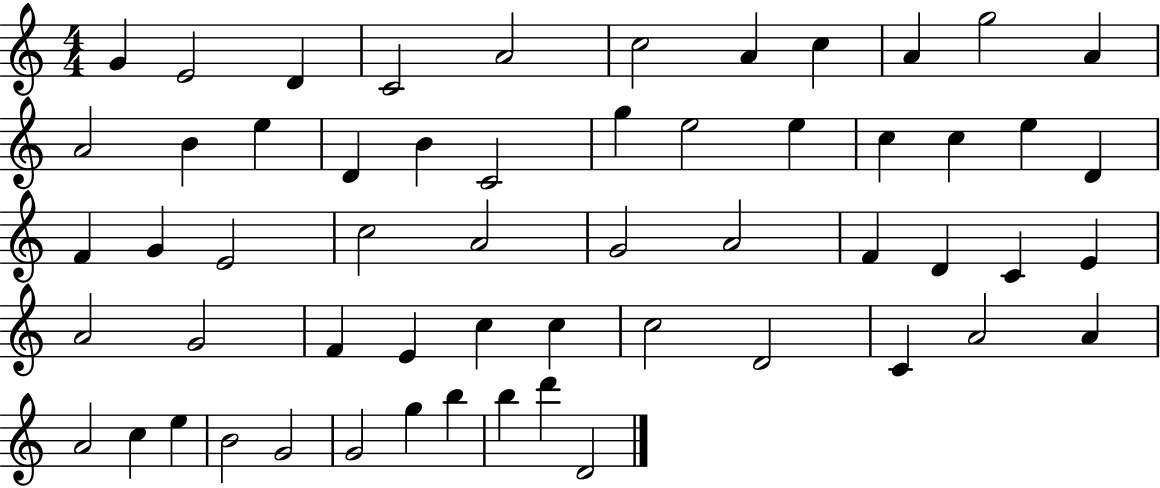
G4/q E4/h D4/q C4/h A4/h C5/h A4/q C5/q A4/q G5/h A4/q A4/h B4/q E5/q D4/q B4/q C4/h G5/q E5/h E5/q C5/q C5/q E5/q D4/q F4/q G4/q E4/h C5/h A4/h G4/h A4/h F4/q D4/q C4/q E4/q A4/h G4/h F4/q E4/q C5/q C5/q C5/h D4/h C4/q A4/h A4/q A4/h C5/q E5/q B4/h G4/h G4/h G5/q B5/q B5/q D6/q D4/h